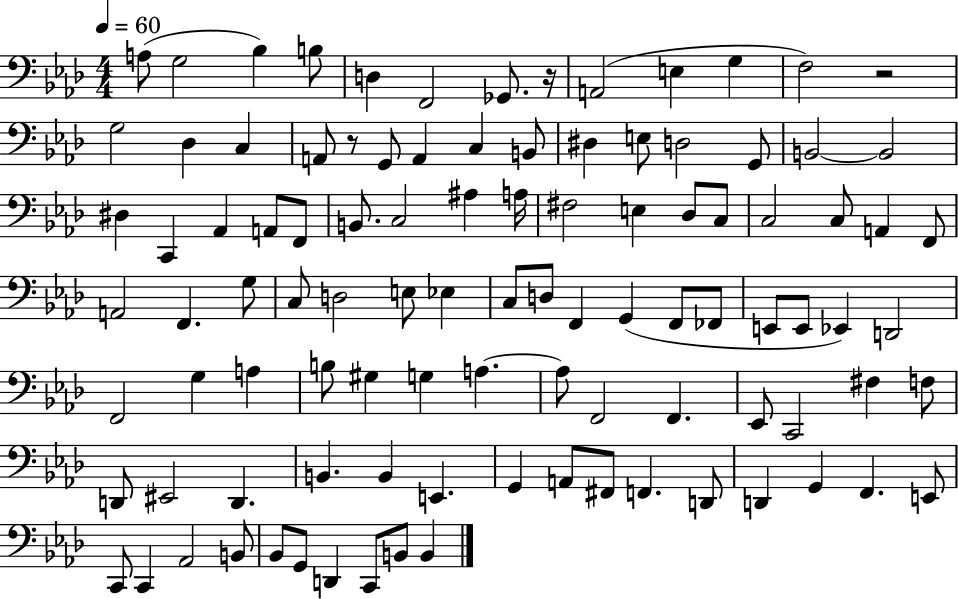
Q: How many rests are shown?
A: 3